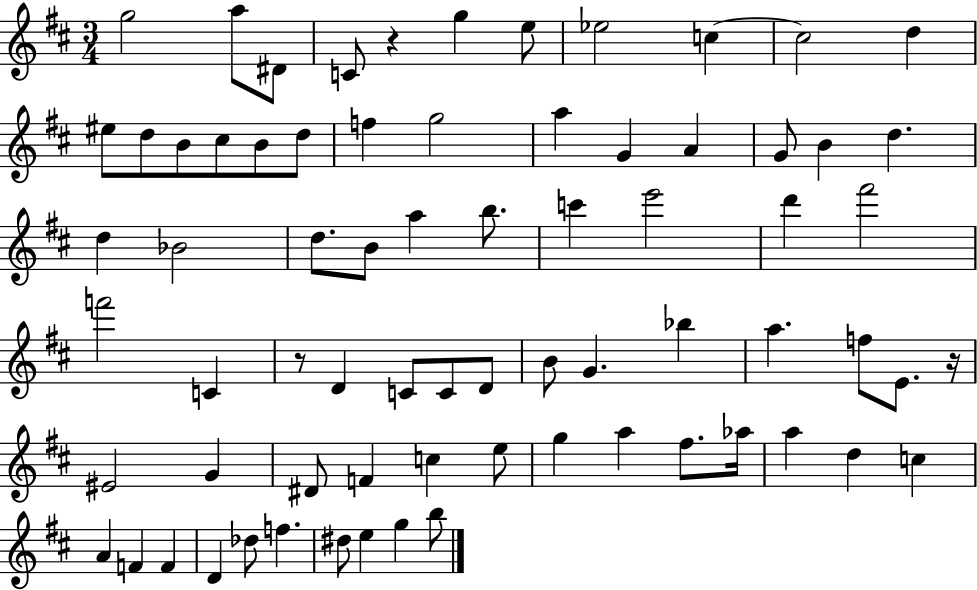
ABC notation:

X:1
T:
M:3/4
L:1/8
K:D
g4 a ^D | =C z2 g2 e | _e4 =c2- | =c4 d2 |
^e d B c B d | =f2 g4 | a2 G2 A2 | G B2 d3 |
d2 _B4 | d3/2 B a2 b3/2 | =c'2 e'4 | d'2 f'4 |
=f'4 =C2 | z D2 =C =C D | B G3 _b2 | a3 =f E3/2 z/2 |
^E4 G2 | ^D =F2 =c2 e | g2 a2 f3/2 _a/2 | a2 d2 =c2 |
A2 =F2 =F2 | D2 _d =f3 | ^d e2 g2 b |]